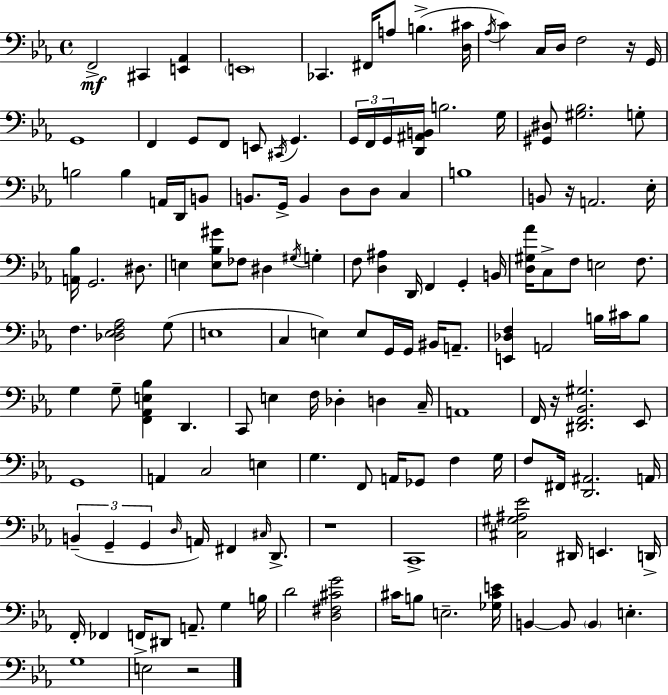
{
  \clef bass
  \time 4/4
  \defaultTimeSignature
  \key c \minor
  f,2->\mf cis,4 <e, aes,>4 | \parenthesize e,1 | ces,4. fis,16 a8 b4.->( <d cis'>16 | \acciaccatura { aes16 } c'4) c16 d16 f2 r16 g,16 | \break g,1 | f,4 g,8 f,8 e,8 \acciaccatura { cis,16 } g,4. | \tuplet 3/2 { g,16 f,16 g,16 } <d, ais, b,>16 b2. g16 | <gis, dis>8 <gis bes>2. g8-. | \break b2 b4 a,16 d,16 b,8 | b,8. g,16-> b,4 d8 d8 c4 | b1 | b,8 r16 a,2. ees16-. | \break <a, bes>16 g,2. dis8. | e4 <e bes gis'>8 fes8 dis4 \acciaccatura { gis16 } g4-. | f8 <d ais>4 d,16 f,4 g,4-. b,16 | <d gis aes'>16 c8-> f8 e2 f8. | \break f4. <des ees f aes>2 g8( | e1 | c4 e4) e8 g,16 g,16 bis,16 a,8.-- | <e, des f>4 a,2 b16 cis'16 b8 | \break g4 g8-- <f, aes, e bes>4 d,4. | c,8 e4 f16 des4-. d4 c16-- | a,1 | f,16 r16 <dis, f, bes, gis>2. ees,8 | \break g,1 | a,4 c2 e4 | g4. f,8 a,16 ges,8 f4 g16 | f8 fis,16 <d, ais,>2. a,16 | \break \tuplet 3/2 { b,4--( g,4-- g,4 } \grace { d16 } a,16) fis,4 \grace { cis16 } d,8.-> | r1 | c,1-> | <cis gis ais ees'>2 dis,16 e,4. d,16-> | \break f,16-. fes,4 f,16-> dis,8 a,8.-- g4 b16 | d'2 <d fis cis' g'>2 | cis'16 b8 e2.-- <ges cis' e'>16 | b,4~ b,8 \parenthesize b,4 e4.-. | \break g1 | e2 r2 | \bar "|."
}